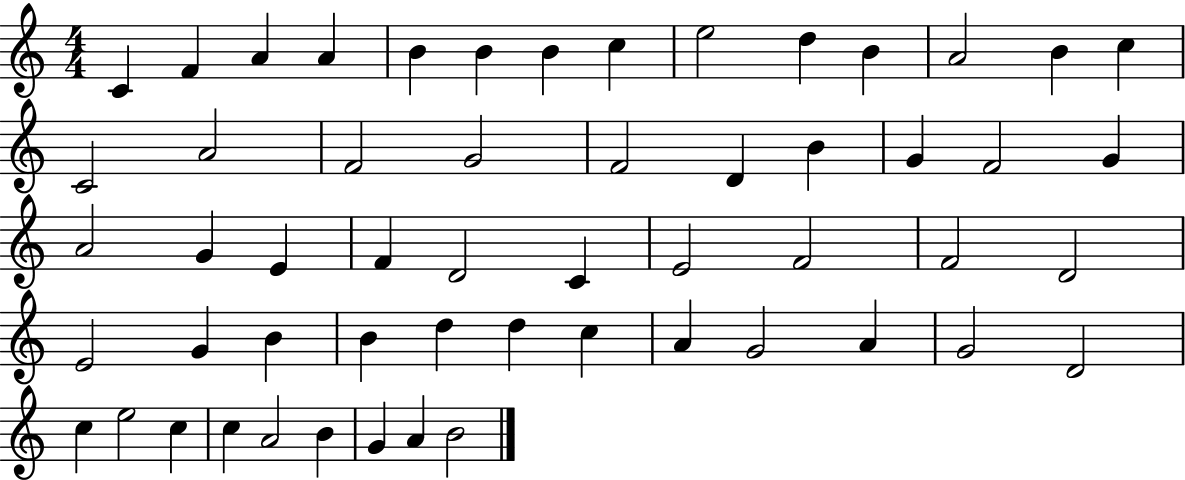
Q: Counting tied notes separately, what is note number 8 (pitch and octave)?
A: C5